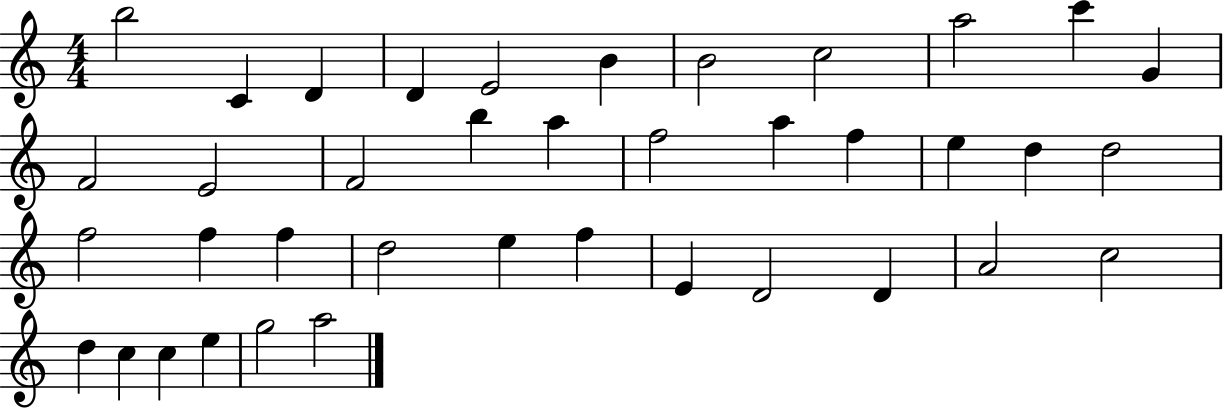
X:1
T:
M:4/4
L:1/8
K:C
b4 C2 D2 | D2 E4 B2 | B4 c4 | a4 c'2 G2 |
F4 E4 | F4 b2 a2 | f4 a2 f2 | e2 d2 d4 |
f4 f2 f2 | d4 e2 f2 | E2 D4 D2 | A4 c4 |
d2 c2 c2 e2 | g4 a4 |]